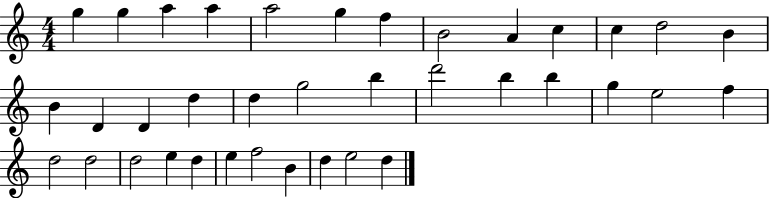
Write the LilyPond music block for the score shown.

{
  \clef treble
  \numericTimeSignature
  \time 4/4
  \key c \major
  g''4 g''4 a''4 a''4 | a''2 g''4 f''4 | b'2 a'4 c''4 | c''4 d''2 b'4 | \break b'4 d'4 d'4 d''4 | d''4 g''2 b''4 | d'''2 b''4 b''4 | g''4 e''2 f''4 | \break d''2 d''2 | d''2 e''4 d''4 | e''4 f''2 b'4 | d''4 e''2 d''4 | \break \bar "|."
}